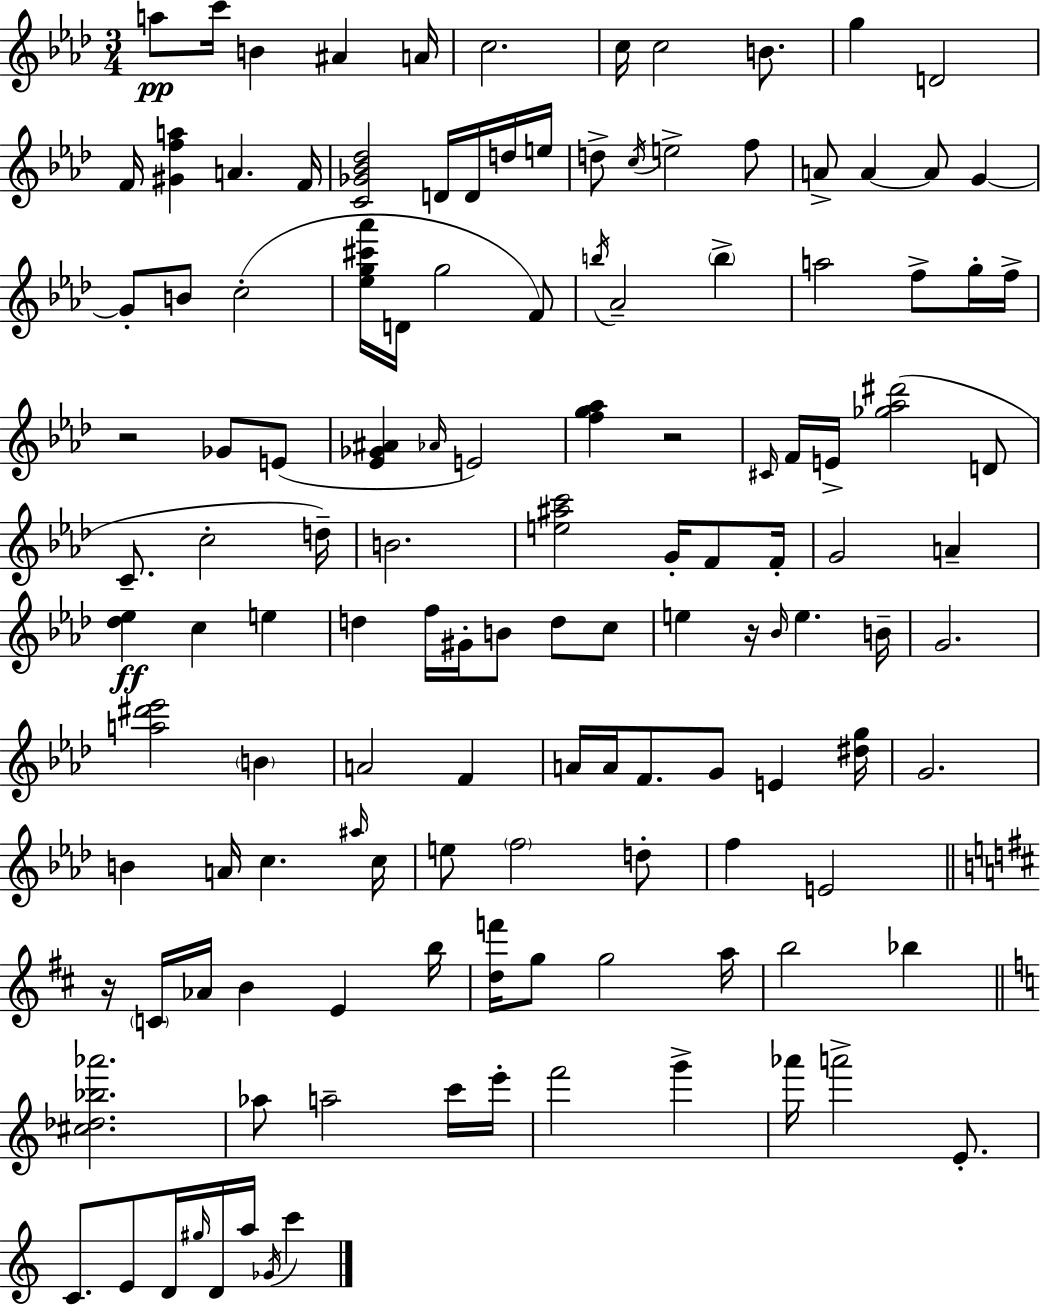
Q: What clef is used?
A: treble